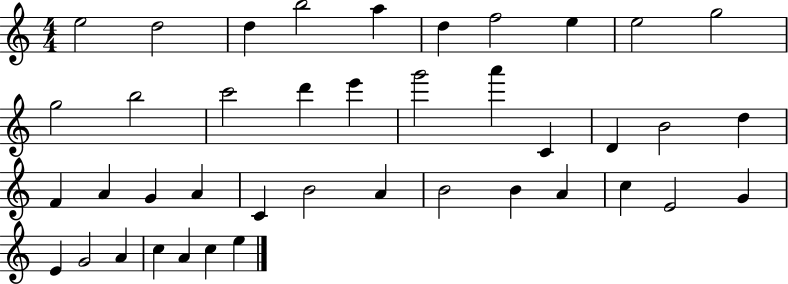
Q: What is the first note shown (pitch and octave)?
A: E5